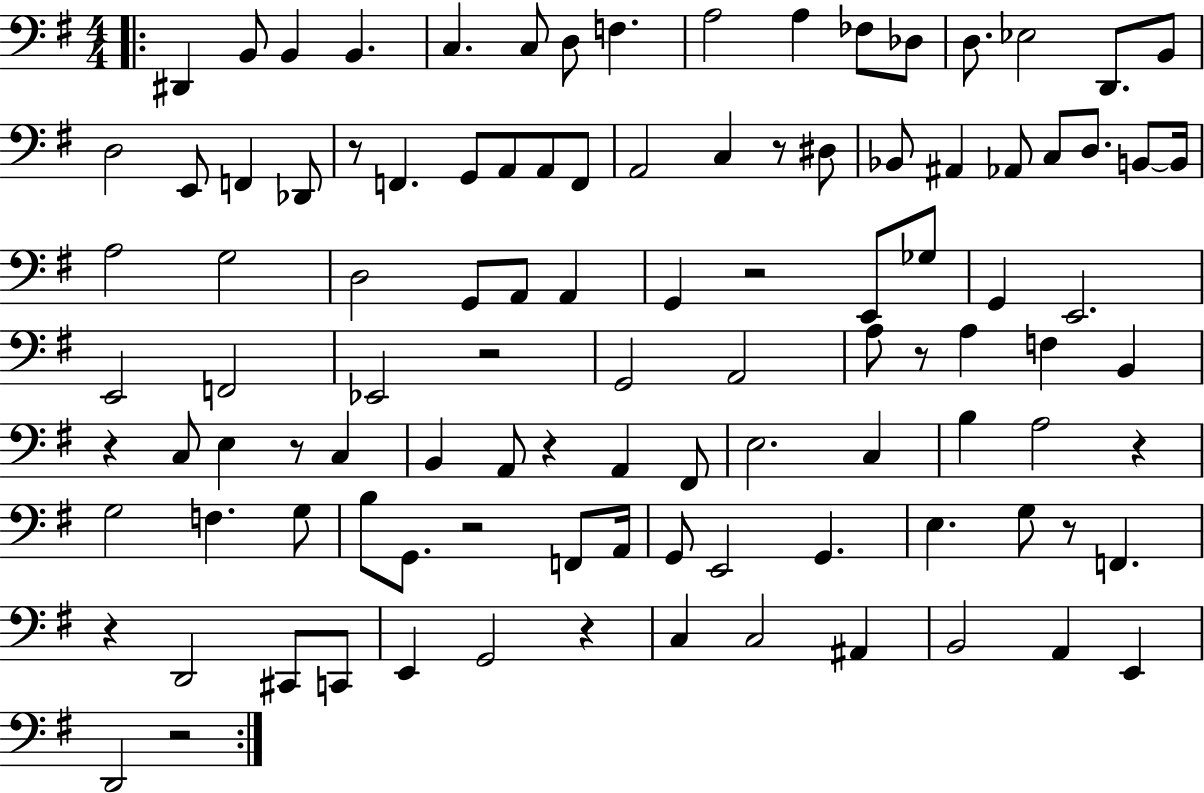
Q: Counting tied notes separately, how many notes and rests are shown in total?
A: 105